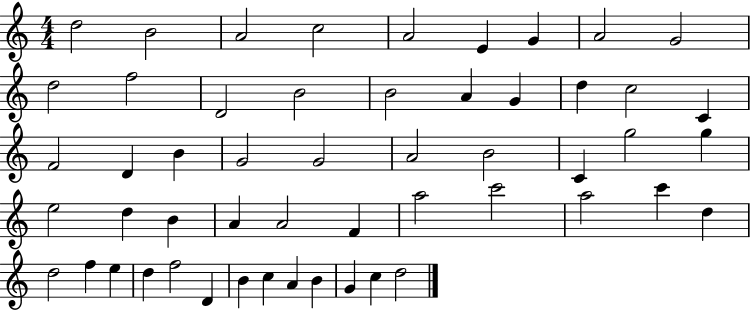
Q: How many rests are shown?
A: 0